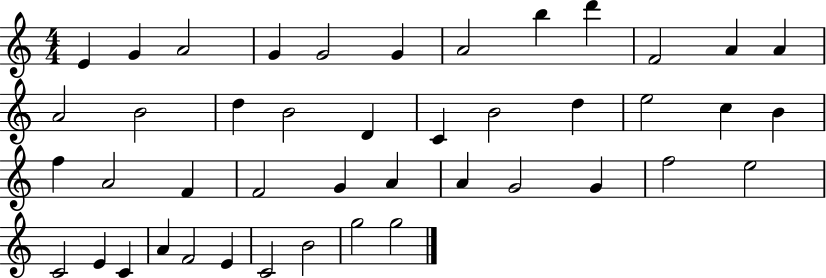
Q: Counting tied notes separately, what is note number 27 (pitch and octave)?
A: F4